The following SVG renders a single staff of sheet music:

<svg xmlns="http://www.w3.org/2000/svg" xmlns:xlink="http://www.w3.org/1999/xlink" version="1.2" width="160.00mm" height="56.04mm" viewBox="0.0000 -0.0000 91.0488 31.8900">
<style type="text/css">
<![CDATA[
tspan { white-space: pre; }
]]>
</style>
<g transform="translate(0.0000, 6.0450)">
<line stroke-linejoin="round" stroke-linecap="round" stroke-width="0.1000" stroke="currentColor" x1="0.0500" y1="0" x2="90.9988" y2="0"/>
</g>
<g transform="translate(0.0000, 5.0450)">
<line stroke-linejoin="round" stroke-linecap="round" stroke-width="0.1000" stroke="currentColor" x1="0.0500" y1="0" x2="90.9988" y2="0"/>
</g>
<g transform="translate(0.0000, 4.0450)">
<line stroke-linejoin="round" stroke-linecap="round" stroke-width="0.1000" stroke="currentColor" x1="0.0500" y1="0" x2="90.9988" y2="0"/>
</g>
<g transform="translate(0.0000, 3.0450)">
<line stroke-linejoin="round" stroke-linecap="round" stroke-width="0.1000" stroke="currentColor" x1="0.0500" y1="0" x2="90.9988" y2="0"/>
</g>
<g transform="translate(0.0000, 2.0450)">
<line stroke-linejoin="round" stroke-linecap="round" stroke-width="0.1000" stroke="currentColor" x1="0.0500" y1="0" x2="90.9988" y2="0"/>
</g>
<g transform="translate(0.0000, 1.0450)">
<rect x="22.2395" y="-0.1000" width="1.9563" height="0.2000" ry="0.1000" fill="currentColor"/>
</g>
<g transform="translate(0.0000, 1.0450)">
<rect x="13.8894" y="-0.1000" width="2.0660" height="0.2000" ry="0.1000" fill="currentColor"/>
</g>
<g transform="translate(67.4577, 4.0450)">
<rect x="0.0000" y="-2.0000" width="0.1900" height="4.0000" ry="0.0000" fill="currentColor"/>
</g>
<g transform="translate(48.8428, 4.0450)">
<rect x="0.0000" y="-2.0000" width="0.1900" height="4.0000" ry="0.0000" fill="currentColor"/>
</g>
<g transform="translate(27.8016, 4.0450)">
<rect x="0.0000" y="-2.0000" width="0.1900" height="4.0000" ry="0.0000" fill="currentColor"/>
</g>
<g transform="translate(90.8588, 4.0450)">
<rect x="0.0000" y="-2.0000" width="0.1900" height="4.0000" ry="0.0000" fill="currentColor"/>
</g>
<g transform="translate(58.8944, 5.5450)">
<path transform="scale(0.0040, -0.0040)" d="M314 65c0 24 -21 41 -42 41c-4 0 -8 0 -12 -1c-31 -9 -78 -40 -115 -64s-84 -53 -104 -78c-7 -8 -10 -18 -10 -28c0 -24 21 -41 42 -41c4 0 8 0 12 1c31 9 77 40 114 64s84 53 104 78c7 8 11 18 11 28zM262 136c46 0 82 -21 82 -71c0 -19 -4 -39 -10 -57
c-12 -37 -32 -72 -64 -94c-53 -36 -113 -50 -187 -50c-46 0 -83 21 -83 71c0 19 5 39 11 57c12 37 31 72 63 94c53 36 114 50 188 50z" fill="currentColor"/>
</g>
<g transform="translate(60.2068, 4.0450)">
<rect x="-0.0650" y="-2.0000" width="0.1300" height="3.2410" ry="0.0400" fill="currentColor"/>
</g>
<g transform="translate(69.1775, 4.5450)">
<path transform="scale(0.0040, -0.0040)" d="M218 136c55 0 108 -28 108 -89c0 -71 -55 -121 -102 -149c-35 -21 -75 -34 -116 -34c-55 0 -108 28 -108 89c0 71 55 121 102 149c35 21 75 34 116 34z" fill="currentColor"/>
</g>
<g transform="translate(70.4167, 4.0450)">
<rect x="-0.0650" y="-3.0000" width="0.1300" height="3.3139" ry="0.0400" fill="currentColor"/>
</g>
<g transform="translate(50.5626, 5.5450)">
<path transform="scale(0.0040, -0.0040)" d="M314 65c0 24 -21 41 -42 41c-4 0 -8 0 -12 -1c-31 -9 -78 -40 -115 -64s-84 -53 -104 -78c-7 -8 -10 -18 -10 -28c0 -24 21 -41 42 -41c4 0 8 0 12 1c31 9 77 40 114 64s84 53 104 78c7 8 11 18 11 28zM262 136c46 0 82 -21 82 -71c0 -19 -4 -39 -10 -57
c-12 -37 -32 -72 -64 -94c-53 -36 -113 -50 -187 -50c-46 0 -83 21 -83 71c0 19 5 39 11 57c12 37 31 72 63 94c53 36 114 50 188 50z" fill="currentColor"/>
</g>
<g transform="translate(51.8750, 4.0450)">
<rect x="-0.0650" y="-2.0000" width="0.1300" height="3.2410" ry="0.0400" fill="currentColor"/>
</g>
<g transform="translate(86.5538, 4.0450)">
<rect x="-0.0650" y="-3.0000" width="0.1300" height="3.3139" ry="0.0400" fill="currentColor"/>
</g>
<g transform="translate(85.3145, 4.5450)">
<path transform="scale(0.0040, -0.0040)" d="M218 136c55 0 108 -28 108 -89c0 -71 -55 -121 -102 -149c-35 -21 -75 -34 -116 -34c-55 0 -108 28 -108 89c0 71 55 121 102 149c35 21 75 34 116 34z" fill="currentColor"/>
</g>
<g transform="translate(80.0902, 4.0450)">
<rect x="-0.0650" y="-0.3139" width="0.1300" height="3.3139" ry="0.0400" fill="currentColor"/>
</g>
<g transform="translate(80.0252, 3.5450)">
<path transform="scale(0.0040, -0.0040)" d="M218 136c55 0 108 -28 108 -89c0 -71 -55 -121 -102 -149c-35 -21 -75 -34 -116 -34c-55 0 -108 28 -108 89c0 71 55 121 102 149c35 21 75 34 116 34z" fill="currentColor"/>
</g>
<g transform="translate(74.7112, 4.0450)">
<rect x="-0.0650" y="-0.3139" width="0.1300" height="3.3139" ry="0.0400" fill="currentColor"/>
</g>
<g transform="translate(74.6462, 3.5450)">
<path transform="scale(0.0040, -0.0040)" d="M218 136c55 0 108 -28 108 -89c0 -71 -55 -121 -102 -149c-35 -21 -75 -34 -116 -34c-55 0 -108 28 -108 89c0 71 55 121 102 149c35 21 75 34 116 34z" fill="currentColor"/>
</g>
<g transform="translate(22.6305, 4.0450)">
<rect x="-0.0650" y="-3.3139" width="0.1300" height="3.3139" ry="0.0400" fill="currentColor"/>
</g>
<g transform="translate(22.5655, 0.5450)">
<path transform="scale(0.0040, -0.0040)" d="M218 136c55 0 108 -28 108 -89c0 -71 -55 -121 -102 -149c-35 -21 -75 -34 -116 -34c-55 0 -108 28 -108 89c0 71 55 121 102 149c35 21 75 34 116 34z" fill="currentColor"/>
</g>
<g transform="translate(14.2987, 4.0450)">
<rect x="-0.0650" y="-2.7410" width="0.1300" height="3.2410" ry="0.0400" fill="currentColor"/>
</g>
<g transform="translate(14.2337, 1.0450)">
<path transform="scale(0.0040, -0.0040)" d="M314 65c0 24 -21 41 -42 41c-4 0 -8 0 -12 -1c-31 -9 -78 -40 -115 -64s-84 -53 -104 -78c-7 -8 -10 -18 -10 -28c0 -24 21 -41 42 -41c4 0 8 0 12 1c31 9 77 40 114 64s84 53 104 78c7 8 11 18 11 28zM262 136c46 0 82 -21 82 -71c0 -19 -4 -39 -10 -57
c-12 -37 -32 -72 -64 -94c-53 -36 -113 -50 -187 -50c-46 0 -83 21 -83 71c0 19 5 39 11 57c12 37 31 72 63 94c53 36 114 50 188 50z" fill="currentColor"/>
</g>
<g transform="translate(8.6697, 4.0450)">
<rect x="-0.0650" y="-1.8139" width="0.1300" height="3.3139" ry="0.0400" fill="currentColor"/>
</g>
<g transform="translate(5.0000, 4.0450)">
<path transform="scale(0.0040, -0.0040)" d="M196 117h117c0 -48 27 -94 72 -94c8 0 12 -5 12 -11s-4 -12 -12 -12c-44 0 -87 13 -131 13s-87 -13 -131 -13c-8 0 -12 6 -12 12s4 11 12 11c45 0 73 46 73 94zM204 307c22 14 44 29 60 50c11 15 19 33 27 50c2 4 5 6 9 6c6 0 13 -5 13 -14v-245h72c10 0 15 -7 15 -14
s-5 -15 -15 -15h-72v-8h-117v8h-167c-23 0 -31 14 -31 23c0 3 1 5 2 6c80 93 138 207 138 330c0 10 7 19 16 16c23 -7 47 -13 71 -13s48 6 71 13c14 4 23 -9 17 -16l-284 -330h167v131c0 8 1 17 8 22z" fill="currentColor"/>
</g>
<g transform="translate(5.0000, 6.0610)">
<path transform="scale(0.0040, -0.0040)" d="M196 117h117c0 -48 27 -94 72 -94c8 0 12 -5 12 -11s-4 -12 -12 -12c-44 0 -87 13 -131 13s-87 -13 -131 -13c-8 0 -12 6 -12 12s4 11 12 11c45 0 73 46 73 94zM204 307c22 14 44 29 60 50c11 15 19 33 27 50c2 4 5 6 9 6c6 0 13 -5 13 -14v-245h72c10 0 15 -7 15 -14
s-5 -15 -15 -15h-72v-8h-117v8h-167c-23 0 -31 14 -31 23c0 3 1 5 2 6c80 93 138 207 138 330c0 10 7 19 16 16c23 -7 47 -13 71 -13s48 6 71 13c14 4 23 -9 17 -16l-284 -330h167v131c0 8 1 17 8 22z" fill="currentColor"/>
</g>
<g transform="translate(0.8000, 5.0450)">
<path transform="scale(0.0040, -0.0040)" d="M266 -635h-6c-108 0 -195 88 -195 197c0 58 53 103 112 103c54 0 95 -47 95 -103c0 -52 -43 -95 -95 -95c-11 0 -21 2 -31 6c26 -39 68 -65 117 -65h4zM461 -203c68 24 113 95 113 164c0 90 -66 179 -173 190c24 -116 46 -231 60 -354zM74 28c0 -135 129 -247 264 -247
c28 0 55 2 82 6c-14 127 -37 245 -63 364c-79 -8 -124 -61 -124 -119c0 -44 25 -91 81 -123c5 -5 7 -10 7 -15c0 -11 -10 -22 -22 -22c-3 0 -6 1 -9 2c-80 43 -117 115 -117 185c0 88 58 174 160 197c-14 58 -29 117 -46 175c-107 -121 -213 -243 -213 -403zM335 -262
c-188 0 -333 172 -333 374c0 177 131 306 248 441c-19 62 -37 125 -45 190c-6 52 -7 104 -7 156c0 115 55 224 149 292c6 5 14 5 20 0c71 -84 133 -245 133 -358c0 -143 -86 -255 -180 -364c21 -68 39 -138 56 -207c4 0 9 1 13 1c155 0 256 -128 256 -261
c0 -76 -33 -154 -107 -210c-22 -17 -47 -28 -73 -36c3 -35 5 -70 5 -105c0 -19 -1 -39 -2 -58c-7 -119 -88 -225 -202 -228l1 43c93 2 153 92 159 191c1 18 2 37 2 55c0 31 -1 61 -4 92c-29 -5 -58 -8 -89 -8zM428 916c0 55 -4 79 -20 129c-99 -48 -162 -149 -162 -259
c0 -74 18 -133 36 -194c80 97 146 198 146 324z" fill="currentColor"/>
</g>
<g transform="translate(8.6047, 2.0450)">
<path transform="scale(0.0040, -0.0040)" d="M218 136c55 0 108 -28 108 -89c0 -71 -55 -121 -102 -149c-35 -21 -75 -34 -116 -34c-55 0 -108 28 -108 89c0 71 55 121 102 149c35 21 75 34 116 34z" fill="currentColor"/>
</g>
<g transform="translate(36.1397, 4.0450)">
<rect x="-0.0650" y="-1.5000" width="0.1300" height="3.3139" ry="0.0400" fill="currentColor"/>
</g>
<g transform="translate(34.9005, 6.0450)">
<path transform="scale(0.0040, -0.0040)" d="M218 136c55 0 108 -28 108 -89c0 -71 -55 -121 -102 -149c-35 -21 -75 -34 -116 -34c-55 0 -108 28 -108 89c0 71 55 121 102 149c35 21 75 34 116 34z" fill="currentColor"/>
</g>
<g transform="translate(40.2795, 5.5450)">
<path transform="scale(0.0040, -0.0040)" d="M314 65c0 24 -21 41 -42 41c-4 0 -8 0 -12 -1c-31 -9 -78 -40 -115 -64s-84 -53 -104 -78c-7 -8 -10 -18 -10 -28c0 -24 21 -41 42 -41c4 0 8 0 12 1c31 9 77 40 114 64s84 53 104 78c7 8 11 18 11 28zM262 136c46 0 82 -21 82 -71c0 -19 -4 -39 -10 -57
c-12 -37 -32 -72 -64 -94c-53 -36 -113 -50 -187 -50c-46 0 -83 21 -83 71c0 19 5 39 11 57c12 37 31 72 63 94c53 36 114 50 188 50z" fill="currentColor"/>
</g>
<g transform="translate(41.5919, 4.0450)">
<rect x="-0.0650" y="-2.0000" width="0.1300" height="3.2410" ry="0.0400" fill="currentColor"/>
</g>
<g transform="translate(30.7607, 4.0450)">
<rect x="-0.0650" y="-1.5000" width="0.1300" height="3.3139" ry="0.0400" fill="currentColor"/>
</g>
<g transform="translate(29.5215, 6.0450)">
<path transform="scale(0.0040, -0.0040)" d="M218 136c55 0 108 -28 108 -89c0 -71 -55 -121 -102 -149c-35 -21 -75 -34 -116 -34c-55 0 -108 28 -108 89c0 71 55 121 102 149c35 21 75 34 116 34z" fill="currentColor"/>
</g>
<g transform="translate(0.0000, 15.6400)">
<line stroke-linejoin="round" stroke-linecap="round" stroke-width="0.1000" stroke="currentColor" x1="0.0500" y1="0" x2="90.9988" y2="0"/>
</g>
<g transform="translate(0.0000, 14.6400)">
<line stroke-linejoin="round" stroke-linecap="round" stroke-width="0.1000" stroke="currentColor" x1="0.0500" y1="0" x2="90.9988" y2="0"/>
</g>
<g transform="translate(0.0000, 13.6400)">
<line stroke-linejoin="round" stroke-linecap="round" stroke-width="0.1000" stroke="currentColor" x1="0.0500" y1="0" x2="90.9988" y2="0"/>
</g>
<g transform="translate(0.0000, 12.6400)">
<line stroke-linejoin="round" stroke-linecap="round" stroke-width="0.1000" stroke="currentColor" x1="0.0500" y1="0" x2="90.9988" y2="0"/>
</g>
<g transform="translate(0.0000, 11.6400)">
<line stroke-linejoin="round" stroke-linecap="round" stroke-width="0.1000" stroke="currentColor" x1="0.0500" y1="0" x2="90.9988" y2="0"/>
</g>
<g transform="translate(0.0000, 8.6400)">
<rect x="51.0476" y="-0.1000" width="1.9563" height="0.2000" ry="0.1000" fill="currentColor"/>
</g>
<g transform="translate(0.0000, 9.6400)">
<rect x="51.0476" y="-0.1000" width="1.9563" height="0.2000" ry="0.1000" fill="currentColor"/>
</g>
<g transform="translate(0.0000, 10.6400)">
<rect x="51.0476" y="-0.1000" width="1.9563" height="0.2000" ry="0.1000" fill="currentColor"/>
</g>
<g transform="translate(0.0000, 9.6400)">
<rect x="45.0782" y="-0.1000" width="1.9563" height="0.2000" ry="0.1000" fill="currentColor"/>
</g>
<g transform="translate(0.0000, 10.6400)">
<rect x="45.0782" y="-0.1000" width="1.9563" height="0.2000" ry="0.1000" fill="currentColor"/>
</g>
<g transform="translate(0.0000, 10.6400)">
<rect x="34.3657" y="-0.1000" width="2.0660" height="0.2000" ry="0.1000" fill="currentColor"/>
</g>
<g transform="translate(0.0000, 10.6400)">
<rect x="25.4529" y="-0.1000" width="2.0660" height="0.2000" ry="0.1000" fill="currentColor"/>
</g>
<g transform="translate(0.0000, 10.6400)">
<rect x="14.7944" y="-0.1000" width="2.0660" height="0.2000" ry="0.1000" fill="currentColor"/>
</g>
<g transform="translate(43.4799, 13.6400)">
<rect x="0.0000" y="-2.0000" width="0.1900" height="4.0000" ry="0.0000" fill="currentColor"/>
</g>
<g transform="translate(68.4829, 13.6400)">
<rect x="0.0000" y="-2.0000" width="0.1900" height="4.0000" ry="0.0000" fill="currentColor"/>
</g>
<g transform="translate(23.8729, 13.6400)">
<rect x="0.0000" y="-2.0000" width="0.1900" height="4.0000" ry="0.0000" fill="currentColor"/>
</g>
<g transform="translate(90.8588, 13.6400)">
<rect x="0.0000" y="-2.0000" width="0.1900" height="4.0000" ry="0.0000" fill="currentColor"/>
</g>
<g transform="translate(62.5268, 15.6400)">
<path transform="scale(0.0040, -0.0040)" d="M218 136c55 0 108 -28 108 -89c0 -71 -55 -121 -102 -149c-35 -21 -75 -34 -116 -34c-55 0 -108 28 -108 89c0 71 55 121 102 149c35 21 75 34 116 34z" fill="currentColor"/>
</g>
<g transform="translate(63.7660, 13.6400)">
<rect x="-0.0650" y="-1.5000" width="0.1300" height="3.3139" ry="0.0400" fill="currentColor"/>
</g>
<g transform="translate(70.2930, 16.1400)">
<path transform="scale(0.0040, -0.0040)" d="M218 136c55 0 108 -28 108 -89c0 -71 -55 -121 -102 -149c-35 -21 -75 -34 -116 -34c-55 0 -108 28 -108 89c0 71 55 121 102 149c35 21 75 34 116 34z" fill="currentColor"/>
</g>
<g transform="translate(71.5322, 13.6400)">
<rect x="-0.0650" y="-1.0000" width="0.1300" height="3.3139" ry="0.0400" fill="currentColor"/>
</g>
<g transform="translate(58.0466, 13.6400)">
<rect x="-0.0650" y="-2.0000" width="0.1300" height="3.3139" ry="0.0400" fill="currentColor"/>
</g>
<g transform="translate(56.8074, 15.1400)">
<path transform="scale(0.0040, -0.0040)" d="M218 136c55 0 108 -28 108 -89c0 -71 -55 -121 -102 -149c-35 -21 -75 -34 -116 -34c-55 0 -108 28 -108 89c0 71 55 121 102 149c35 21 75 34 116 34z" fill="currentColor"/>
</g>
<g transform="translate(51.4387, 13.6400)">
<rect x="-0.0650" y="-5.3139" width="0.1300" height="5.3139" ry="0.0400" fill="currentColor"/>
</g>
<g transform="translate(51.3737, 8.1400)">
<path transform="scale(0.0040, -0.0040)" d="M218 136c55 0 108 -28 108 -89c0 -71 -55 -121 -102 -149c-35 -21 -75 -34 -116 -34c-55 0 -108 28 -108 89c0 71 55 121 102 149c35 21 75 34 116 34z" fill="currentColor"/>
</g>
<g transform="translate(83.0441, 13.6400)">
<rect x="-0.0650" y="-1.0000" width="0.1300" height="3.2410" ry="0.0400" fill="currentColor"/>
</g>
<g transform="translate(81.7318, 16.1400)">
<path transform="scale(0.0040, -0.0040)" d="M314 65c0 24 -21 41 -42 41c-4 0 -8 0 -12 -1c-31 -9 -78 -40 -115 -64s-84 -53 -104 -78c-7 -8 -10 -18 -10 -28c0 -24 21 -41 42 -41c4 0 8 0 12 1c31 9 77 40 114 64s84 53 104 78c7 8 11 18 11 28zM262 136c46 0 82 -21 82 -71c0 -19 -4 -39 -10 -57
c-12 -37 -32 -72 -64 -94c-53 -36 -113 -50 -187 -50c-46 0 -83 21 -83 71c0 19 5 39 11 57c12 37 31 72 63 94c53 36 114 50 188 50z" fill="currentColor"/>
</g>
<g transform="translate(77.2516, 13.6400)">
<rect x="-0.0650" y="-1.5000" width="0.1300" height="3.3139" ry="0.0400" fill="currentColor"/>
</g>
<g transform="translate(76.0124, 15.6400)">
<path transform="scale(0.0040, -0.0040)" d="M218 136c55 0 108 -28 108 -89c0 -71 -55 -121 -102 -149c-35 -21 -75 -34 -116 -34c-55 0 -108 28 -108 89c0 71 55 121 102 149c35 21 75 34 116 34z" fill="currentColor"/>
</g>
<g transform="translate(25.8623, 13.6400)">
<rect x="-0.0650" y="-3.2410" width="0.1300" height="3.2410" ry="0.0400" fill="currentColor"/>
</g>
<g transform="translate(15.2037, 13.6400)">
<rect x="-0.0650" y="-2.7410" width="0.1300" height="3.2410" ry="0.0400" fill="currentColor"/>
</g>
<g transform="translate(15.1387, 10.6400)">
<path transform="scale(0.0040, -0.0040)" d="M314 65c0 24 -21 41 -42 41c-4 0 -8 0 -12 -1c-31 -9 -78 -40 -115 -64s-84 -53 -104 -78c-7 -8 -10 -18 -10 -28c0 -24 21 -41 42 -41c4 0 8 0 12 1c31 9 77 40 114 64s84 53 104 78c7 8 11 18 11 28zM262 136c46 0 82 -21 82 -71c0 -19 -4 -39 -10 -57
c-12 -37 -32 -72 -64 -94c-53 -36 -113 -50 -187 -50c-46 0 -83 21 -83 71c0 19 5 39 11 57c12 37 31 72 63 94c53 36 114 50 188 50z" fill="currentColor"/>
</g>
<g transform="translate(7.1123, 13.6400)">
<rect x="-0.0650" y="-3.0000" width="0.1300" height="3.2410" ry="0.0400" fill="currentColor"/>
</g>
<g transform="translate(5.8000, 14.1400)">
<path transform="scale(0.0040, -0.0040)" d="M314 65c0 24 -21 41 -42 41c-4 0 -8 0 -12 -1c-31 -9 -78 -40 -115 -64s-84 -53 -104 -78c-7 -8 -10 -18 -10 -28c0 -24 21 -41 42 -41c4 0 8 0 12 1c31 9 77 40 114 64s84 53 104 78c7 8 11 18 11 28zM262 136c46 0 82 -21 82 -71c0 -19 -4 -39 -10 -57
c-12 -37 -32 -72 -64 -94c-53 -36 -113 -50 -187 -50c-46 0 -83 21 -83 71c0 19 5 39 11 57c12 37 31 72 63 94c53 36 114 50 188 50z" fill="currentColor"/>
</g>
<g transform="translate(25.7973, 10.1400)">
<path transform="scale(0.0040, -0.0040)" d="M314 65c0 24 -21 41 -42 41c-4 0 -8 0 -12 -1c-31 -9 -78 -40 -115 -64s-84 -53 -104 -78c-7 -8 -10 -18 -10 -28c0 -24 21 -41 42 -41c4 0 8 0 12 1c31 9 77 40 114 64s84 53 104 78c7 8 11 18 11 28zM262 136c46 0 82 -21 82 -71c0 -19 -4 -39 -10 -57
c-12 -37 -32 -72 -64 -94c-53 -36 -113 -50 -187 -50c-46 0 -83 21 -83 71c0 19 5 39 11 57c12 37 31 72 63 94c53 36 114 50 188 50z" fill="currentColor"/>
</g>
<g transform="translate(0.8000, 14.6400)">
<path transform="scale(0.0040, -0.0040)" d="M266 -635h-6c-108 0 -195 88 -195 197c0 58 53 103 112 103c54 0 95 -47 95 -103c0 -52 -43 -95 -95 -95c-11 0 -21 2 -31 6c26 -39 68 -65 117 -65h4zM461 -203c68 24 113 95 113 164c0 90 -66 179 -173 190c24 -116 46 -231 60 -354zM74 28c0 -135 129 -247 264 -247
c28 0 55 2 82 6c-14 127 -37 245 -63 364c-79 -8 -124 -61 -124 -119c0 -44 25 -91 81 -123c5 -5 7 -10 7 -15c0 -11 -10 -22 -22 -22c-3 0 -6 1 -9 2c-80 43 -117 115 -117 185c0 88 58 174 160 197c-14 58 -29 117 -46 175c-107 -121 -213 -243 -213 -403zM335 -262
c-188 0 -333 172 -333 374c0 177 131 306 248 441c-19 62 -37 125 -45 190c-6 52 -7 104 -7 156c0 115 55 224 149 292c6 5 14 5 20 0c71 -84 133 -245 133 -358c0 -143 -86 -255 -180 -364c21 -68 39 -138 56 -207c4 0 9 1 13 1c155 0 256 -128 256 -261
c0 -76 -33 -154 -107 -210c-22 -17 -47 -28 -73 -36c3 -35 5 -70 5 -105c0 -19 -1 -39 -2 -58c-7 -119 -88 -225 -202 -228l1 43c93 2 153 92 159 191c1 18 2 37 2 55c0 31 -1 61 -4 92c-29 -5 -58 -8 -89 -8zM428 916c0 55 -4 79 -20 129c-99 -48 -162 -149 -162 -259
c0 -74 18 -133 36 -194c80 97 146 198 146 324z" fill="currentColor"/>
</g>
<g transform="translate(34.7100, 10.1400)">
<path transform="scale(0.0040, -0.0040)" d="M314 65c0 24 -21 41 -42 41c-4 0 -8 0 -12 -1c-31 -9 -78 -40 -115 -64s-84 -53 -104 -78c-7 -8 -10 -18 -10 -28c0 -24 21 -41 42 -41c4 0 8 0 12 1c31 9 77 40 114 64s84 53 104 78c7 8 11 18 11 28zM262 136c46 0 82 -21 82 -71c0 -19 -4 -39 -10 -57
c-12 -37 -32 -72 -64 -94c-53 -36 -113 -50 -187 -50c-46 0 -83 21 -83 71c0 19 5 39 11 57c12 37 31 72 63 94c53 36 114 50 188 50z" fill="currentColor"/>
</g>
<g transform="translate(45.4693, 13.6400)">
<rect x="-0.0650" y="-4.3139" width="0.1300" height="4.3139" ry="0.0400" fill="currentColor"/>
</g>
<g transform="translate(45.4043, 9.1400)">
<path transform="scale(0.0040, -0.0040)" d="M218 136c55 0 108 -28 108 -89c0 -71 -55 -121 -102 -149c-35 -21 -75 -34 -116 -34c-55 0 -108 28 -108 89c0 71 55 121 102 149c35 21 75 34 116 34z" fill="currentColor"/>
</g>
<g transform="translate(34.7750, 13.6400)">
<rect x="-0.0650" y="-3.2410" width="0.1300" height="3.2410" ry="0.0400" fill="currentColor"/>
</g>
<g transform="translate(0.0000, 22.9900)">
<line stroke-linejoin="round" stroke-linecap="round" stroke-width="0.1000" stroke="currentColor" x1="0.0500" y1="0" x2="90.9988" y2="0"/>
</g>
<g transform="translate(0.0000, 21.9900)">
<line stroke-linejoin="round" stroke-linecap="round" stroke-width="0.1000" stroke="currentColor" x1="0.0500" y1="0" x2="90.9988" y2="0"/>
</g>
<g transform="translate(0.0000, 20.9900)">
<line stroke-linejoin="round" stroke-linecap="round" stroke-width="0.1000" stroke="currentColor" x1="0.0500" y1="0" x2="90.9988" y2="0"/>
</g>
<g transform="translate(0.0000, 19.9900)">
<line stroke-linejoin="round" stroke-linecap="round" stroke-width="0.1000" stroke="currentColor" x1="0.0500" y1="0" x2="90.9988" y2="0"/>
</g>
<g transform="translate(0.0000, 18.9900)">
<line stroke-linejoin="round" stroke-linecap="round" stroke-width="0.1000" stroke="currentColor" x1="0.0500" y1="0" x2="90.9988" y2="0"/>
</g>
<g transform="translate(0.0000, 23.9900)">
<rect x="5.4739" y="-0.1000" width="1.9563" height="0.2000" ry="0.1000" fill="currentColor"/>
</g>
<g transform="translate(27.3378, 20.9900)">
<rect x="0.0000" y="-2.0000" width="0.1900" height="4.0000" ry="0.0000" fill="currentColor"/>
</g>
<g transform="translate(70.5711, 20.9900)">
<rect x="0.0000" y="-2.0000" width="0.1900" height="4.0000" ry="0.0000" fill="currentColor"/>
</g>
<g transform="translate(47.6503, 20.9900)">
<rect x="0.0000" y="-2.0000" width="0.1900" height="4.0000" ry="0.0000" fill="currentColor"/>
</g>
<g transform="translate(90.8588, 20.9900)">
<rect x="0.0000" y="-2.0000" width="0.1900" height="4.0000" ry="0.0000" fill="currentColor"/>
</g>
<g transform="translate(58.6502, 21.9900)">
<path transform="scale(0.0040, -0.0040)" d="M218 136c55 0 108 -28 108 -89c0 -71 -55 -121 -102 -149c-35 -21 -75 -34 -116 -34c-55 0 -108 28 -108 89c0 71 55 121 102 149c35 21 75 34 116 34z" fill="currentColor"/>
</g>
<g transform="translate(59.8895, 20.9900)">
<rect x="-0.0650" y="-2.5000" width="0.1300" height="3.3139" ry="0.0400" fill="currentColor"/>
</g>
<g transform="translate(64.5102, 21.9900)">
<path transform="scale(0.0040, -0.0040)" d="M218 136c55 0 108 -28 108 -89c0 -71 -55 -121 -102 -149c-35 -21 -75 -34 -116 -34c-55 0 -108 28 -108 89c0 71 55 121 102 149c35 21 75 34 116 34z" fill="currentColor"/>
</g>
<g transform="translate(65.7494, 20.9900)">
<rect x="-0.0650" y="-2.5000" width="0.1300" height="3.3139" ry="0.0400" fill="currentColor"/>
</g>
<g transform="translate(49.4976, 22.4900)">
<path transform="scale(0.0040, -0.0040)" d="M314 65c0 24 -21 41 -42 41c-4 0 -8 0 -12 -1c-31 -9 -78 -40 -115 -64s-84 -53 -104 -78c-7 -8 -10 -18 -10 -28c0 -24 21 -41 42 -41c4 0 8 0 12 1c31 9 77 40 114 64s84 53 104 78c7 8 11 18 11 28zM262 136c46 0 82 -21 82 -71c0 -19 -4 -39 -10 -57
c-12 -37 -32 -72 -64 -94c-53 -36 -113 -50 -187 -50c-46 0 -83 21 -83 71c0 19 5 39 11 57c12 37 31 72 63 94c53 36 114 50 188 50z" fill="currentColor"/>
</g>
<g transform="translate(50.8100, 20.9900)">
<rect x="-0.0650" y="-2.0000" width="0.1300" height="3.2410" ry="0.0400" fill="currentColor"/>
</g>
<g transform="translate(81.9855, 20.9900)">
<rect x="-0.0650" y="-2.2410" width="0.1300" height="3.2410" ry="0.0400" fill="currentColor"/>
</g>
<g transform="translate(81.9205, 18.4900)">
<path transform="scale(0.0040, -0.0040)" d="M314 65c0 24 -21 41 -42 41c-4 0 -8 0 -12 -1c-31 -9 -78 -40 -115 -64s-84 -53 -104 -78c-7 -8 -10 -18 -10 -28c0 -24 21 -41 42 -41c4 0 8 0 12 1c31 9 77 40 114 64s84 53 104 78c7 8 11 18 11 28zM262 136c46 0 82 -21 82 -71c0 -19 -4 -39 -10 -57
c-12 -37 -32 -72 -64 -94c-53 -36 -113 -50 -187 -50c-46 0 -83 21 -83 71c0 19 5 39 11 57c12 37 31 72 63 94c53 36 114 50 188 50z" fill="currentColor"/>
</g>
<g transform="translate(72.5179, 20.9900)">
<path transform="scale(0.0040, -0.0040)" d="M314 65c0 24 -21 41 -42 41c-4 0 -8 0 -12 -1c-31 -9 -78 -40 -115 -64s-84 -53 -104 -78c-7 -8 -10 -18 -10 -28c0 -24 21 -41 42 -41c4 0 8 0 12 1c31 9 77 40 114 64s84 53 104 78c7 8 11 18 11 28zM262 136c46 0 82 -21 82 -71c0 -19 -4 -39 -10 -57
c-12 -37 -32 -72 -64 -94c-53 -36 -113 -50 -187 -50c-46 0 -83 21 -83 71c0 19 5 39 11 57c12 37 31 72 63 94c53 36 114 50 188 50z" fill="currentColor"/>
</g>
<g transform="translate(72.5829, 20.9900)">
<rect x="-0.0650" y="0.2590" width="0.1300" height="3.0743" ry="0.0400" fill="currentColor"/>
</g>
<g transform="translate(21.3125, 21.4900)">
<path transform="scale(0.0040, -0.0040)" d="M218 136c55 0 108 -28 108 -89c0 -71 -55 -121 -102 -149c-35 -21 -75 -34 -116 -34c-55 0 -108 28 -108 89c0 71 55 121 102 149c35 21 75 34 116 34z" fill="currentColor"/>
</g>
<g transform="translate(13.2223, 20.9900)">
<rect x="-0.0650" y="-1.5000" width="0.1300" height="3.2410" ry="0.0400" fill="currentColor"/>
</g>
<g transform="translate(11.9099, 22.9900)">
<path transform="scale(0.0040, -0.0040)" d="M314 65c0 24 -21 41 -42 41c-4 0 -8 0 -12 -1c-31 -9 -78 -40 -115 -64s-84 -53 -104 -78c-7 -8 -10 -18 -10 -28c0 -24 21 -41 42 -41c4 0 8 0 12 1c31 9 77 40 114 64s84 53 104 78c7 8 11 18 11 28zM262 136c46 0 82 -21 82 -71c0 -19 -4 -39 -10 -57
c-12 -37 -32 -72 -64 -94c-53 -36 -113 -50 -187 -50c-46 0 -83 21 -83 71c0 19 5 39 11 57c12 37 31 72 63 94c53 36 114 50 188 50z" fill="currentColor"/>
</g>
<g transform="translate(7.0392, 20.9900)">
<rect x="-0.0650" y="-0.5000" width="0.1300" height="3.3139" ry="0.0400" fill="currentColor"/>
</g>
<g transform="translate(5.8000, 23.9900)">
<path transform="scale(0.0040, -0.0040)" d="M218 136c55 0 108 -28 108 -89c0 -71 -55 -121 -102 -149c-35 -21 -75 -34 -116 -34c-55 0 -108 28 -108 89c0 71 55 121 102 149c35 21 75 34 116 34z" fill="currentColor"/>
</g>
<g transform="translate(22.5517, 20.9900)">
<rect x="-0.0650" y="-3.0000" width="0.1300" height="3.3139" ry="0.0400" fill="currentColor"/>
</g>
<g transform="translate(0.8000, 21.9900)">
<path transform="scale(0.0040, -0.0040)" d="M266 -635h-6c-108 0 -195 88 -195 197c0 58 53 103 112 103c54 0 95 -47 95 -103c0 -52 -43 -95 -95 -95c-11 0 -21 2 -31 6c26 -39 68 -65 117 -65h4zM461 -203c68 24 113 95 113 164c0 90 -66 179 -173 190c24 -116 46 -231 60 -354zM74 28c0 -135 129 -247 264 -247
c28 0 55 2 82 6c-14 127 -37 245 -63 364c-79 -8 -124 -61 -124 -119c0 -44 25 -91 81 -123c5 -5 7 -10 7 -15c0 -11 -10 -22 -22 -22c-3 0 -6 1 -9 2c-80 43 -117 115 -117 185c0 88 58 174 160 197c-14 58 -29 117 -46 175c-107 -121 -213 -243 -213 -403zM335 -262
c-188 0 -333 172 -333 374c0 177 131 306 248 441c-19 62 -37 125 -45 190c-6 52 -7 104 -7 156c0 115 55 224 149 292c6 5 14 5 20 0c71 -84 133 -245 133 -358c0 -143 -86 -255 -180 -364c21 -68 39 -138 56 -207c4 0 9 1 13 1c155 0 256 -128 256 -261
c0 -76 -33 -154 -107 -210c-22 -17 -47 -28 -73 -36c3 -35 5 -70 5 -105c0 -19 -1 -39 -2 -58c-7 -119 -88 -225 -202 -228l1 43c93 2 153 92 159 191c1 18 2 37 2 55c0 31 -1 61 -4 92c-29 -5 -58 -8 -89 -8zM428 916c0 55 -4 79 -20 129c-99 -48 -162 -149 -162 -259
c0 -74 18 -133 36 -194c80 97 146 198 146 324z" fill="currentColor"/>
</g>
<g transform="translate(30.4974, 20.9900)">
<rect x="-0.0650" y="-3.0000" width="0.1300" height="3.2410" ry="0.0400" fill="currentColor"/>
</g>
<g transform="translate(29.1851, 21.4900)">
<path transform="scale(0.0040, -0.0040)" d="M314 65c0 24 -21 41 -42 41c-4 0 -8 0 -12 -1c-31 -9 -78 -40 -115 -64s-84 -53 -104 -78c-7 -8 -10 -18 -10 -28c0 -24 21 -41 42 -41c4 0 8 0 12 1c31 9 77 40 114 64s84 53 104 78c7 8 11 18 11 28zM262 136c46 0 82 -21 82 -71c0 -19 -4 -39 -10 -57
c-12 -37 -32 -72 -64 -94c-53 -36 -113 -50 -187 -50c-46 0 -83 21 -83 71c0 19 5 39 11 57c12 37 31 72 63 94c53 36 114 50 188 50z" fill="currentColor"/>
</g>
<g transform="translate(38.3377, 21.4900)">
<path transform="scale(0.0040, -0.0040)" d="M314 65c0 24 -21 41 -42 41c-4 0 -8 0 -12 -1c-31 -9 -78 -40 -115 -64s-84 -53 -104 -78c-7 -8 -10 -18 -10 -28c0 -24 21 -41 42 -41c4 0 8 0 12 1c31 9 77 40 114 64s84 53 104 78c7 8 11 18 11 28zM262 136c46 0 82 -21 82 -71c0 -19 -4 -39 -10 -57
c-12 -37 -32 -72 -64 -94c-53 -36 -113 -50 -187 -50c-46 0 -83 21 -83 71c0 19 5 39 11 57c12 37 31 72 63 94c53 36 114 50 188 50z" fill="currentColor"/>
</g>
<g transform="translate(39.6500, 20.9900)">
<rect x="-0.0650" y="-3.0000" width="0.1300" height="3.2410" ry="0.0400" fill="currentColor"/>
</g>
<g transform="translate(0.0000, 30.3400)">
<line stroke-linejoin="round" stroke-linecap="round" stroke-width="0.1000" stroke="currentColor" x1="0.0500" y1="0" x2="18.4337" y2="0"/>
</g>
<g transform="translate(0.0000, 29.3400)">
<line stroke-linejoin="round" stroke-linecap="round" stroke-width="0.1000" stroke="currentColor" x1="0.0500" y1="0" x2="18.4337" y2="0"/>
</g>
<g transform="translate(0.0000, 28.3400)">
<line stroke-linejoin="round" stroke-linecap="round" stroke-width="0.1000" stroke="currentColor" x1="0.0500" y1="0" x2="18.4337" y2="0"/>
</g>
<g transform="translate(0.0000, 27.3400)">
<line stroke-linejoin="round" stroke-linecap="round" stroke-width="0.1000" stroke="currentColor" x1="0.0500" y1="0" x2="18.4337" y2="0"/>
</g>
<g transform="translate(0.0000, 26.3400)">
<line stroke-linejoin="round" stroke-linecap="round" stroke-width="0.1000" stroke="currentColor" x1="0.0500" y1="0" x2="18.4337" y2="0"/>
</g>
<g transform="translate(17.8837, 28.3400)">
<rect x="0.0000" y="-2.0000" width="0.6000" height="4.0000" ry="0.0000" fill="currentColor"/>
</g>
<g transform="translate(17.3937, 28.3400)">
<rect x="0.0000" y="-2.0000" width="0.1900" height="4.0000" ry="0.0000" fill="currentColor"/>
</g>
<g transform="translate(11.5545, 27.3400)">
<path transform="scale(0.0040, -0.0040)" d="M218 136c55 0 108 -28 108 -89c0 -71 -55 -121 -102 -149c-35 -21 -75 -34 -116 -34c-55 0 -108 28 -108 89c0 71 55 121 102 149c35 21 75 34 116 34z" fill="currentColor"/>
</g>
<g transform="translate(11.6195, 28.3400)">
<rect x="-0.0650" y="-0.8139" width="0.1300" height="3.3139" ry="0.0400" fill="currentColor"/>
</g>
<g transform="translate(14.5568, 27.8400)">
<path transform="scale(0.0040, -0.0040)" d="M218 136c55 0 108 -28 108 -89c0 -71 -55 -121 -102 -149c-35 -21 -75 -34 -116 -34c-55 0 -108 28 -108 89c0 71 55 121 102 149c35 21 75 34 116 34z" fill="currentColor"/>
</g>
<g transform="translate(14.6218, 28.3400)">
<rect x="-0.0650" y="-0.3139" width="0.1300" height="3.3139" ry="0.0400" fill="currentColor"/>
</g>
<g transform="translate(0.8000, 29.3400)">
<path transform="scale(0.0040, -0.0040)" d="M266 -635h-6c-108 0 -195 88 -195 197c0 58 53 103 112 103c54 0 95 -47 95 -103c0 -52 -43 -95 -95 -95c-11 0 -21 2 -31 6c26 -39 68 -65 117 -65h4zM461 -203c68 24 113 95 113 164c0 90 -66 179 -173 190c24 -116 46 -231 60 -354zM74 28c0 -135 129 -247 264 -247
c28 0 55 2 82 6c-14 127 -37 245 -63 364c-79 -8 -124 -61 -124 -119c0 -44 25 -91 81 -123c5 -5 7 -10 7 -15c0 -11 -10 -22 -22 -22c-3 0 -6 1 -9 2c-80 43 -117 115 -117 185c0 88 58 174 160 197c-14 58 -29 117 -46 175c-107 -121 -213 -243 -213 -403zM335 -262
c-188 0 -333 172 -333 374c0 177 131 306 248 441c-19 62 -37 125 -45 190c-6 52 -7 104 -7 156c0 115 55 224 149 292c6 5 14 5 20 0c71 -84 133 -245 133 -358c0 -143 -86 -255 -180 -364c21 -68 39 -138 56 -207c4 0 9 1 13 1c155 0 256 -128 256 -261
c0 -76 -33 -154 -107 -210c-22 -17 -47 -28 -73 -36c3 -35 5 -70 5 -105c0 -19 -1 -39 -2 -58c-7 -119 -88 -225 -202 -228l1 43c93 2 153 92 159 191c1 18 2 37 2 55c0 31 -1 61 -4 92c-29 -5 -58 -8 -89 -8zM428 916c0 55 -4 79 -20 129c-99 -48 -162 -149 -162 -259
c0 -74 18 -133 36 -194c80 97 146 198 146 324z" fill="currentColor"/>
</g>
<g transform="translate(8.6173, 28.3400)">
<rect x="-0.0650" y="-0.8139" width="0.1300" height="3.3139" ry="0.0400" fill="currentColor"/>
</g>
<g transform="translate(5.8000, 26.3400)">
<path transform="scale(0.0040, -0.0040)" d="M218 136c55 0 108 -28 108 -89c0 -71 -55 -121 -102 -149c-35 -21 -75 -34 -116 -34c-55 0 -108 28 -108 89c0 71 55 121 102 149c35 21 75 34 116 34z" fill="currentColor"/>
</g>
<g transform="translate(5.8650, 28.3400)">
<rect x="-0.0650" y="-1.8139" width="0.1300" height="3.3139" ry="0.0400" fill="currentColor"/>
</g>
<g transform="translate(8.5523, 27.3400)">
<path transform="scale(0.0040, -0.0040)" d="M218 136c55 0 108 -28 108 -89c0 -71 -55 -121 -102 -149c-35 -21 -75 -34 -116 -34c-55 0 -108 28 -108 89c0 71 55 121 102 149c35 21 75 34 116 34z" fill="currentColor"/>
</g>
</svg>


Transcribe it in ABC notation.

X:1
T:
M:4/4
L:1/8
K:C
f2 a4 b2 | E2 E2 F4 | F4 F4 | A2 c2 c2 A2 |
A4 a4 | b4 b4 | d'2 f'2 F2 E2 | D2 E2 D4 |
C2 E4 A2 | A4 A4 | F4 G2 G2 | B4 g4 |
f2 d2 d2 c2 |]